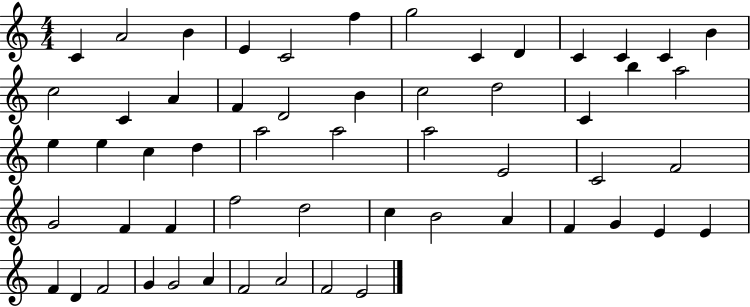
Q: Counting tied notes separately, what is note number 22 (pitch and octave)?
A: C4